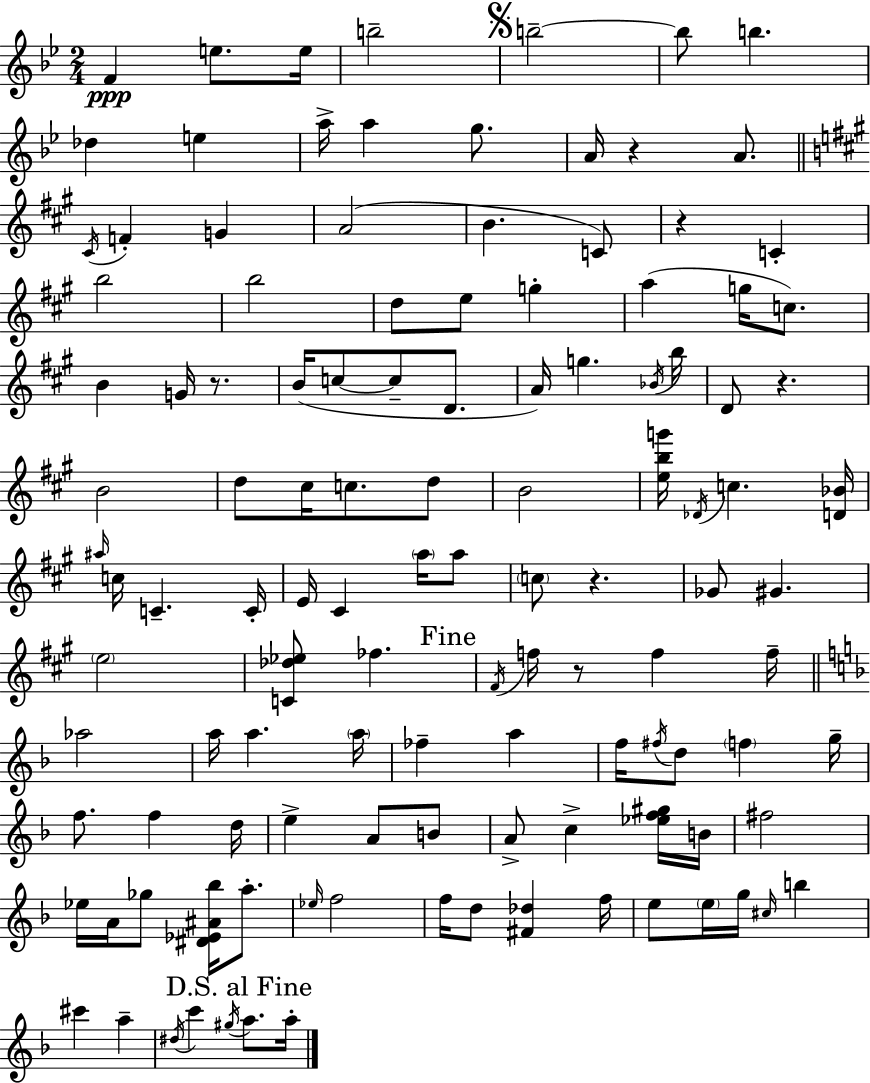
{
  \clef treble
  \numericTimeSignature
  \time 2/4
  \key g \minor
  f'4\ppp e''8. e''16 | b''2-- | \mark \markup { \musicglyph "scripts.segno" } b''2--~ | b''8 b''4. | \break des''4 e''4 | a''16-> a''4 g''8. | a'16 r4 a'8. | \bar "||" \break \key a \major \acciaccatura { cis'16 } f'4-. g'4 | a'2( | b'4. c'8) | r4 c'4-. | \break b''2 | b''2 | d''8 e''8 g''4-. | a''4( g''16 c''8.) | \break b'4 g'16 r8. | b'16( c''8~ c''8-- d'8. | a'16) g''4. \acciaccatura { bes'16 } b''16 | d'8 r4. | \break b'2 | d''8 cis''16 c''8. d''8 | b'2 | <e'' b'' g'''>16 \acciaccatura { des'16 } c''4. <d' bes'>16 | \break \grace { ais''16 } c''16 c'4.-- c'16-. | e'16 cis'4 \parenthesize a''16 a''8 | \parenthesize c''8 r4. | ges'8 gis'4. | \break \parenthesize e''2 | <c' des'' ees''>8 fes''4. | \once \override Score.RehearsalMark.break-visibility = #begin-of-line-invisible \once \override Score.RehearsalMark.self-alignment-X = #RIGHT \mark "Fine" \acciaccatura { fis'16 } f''16 r8 f''4 f''16-- | \bar "||" \break \key d \minor aes''2 | a''16 a''4. \parenthesize a''16 | fes''4-- a''4 | f''16 \acciaccatura { fis''16 } d''8 \parenthesize f''4 g''16-- | \break f''8. f''4 d''16 | e''4-> a'8 b'8 | a'8-> c''4-> <ees'' f'' gis''>16 b'16 | fis''2 | \break ees''16 a'16 ges''8 <dis' ees' ais' bes''>16 a''8.-. | \grace { ees''16 } f''2 | f''16 d''8 <fis' des''>4 f''16 | e''8 \parenthesize e''16 g''16 \grace { cis''16 } b''4 | \break cis'''4 a''4-- | \acciaccatura { dis''16 } c'''4 \acciaccatura { gis''16 } a''8. a''16-. | \once \override Score.RehearsalMark.break-visibility = #begin-of-line-invisible \once \override Score.RehearsalMark.self-alignment-X = #RIGHT \mark "D.S. al Fine" \bar "|."
}